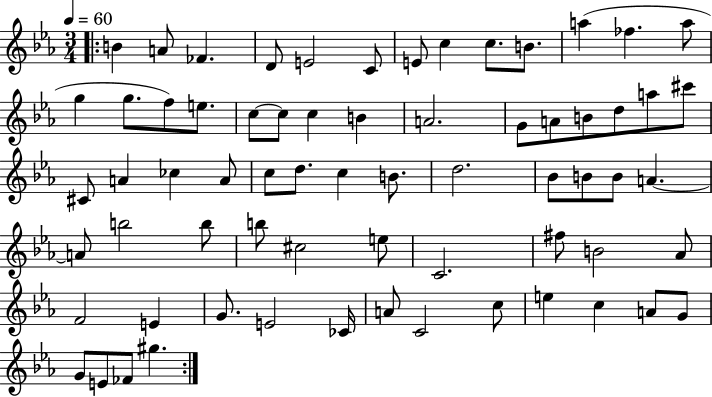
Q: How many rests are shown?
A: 0